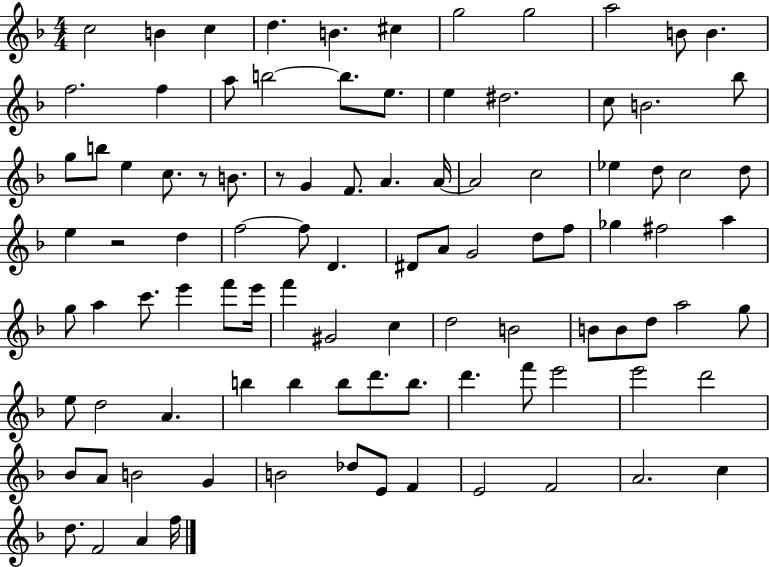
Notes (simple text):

C5/h B4/q C5/q D5/q. B4/q. C#5/q G5/h G5/h A5/h B4/e B4/q. F5/h. F5/q A5/e B5/h B5/e. E5/e. E5/q D#5/h. C5/e B4/h. Bb5/e G5/e B5/e E5/q C5/e. R/e B4/e. R/e G4/q F4/e. A4/q. A4/s A4/h C5/h Eb5/q D5/e C5/h D5/e E5/q R/h D5/q F5/h F5/e D4/q. D#4/e A4/e G4/h D5/e F5/e Gb5/q F#5/h A5/q G5/e A5/q C6/e. E6/q F6/e E6/s F6/q G#4/h C5/q D5/h B4/h B4/e B4/e D5/e A5/h G5/e E5/e D5/h A4/q. B5/q B5/q B5/e D6/e. B5/e. D6/q. F6/e E6/h E6/h D6/h Bb4/e A4/e B4/h G4/q B4/h Db5/e E4/e F4/q E4/h F4/h A4/h. C5/q D5/e. F4/h A4/q F5/s